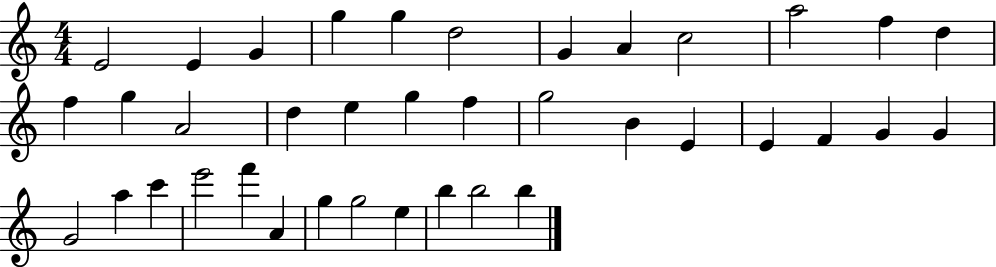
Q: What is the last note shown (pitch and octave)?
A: B5